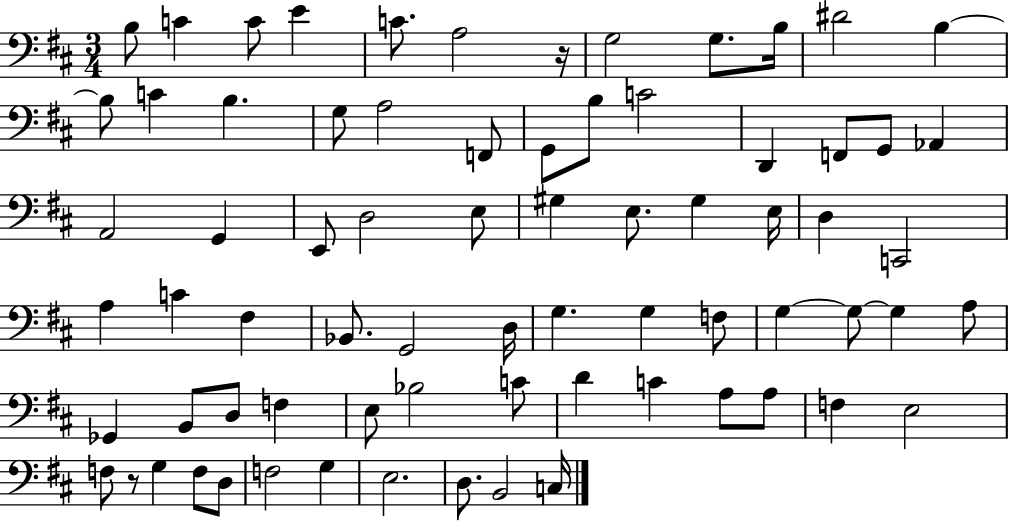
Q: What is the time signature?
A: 3/4